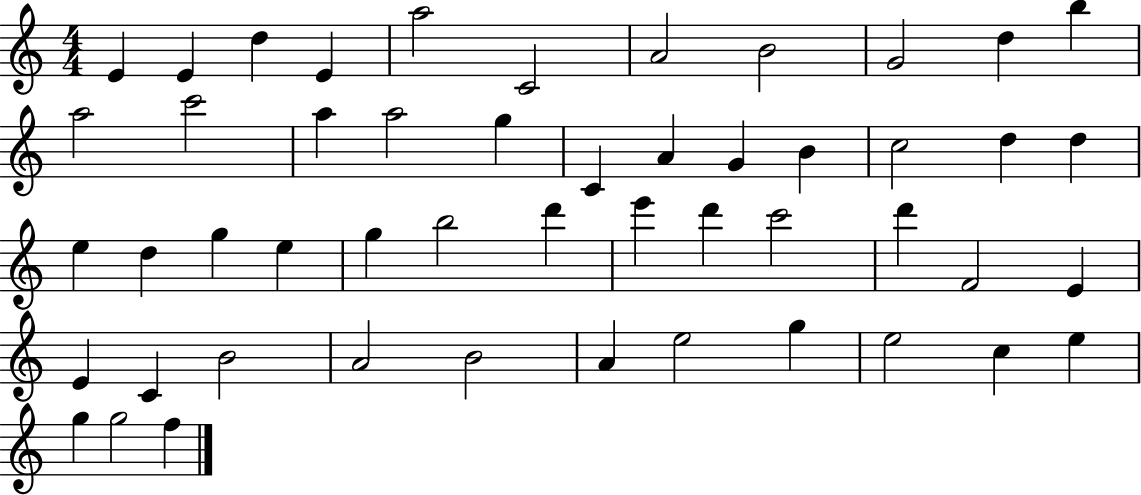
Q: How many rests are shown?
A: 0